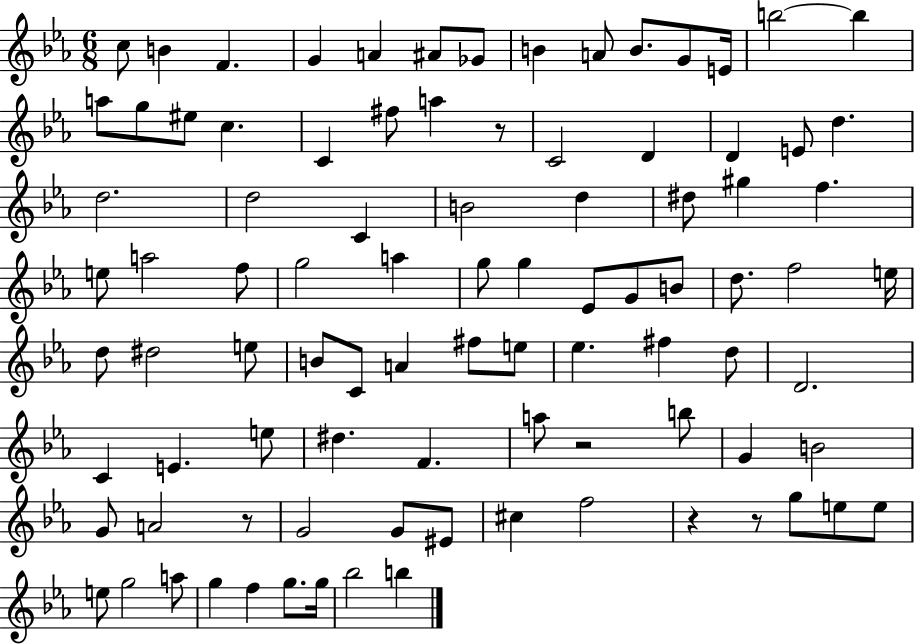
C5/e B4/q F4/q. G4/q A4/q A#4/e Gb4/e B4/q A4/e B4/e. G4/e E4/s B5/h B5/q A5/e G5/e E#5/e C5/q. C4/q F#5/e A5/q R/e C4/h D4/q D4/q E4/e D5/q. D5/h. D5/h C4/q B4/h D5/q D#5/e G#5/q F5/q. E5/e A5/h F5/e G5/h A5/q G5/e G5/q Eb4/e G4/e B4/e D5/e. F5/h E5/s D5/e D#5/h E5/e B4/e C4/e A4/q F#5/e E5/e Eb5/q. F#5/q D5/e D4/h. C4/q E4/q. E5/e D#5/q. F4/q. A5/e R/h B5/e G4/q B4/h G4/e A4/h R/e G4/h G4/e E#4/e C#5/q F5/h R/q R/e G5/e E5/e E5/e E5/e G5/h A5/e G5/q F5/q G5/e. G5/s Bb5/h B5/q